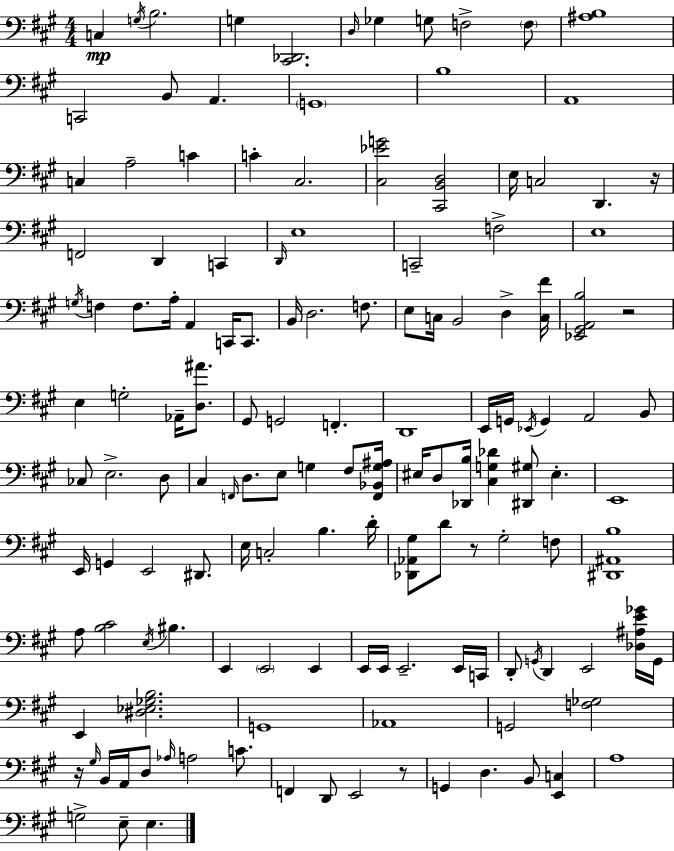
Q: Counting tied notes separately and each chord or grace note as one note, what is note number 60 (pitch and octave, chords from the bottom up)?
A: E2